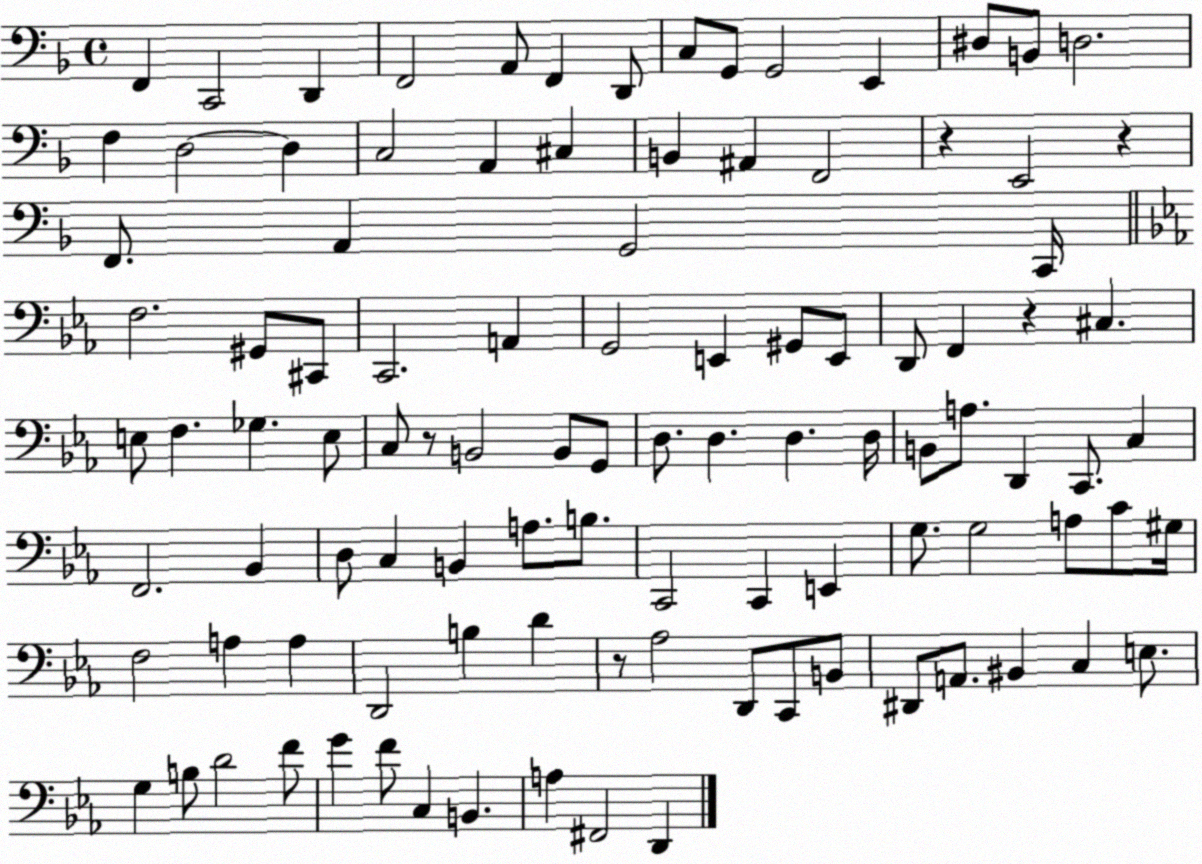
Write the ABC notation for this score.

X:1
T:
M:C
L:1/8
K:F clef=bass
F,,2 C,,4 D,,2 | F,,4 A,, F,,2 D,, | C, G,, G,,4 E,,2 | ^D, =B,, =D,6 |
F,2 D,4- D,2 | C,4 A,,2 ^C,2 | =B,,2 ^A,,2 F,,4 | z2 E,,4 z2 |
F,,3/2 A,,2 G,,4 C,,/2 ||
K:Eb clef=bass
F,6 ^G,, ^C,, | C,,6 =A,,2 | G,,4 =E,,2 ^G,, =E,, | D,, F,,2 z2 ^C,3 |
=E, F,3 _G,3 =E, | C, z =B,,4 =B,, G,, | D,3/2 D,3 D,3 D,/2 | =B,, =A,3/2 D,,2 C,,3/2 C,2 |
F,,6 B,,2 | D, C,2 =B,,2 =A,3/2 =B,3/2 | C,,4 C,,2 =E,,2 | G,3/2 G,4 =A, C ^G,/2 |
F,4 =A,2 =A,2 | D,,4 =B,2 D2 | z A,4 D,, C,, =B,, | ^D,, =A,,3/2 ^B,,2 C,2 =E,3/2 |
G,2 =B, D4 F | G2 F C,2 =B,,3 | =A,2 ^F,,4 D,,2 |]